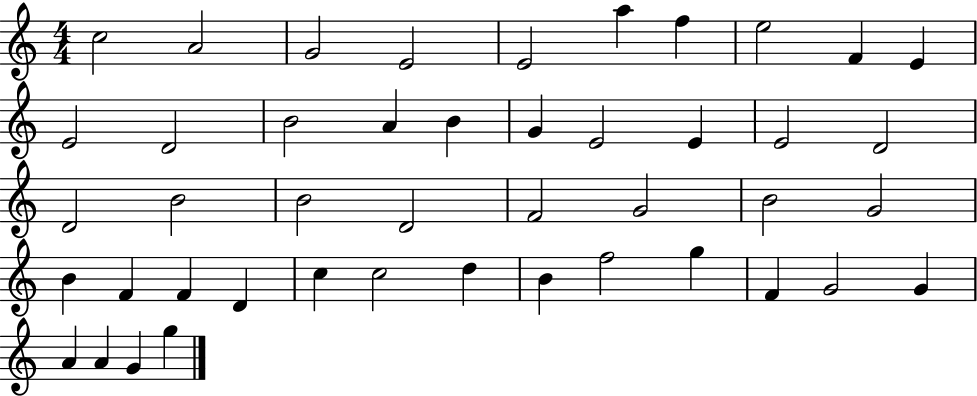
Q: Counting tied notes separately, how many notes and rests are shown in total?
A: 45